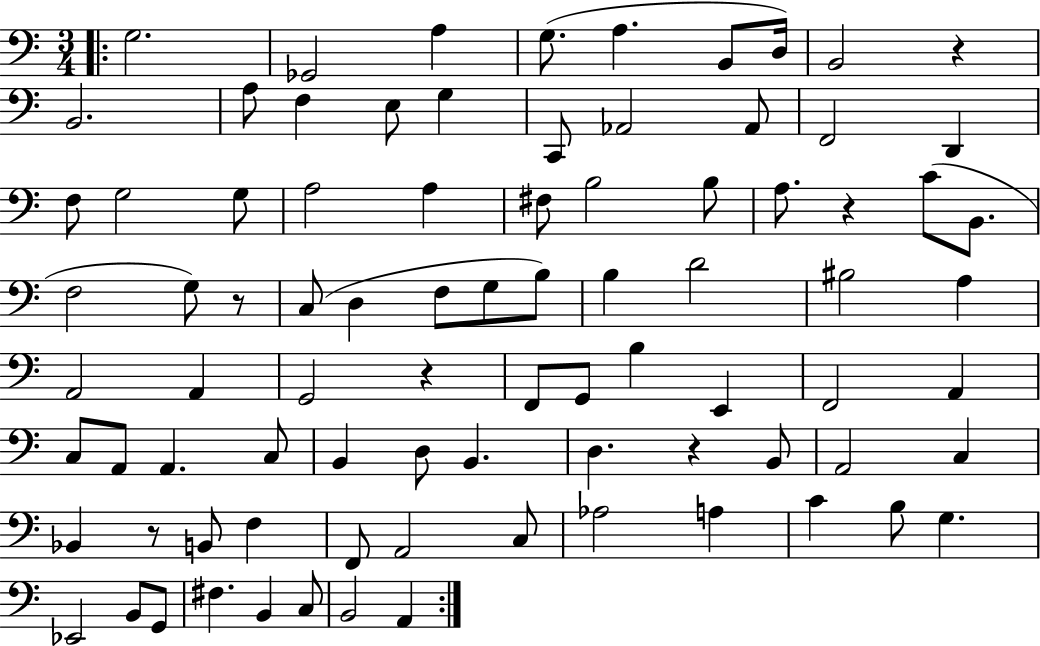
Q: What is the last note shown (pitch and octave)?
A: A2